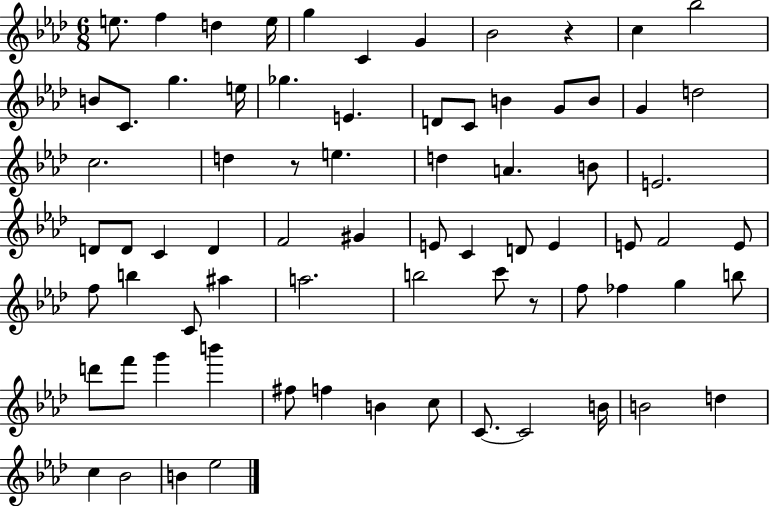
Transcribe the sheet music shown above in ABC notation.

X:1
T:
M:6/8
L:1/8
K:Ab
=e3/2 f2 =d2 =e/2 | g2 C2 G2 | B4 z2 | c2 b4 |
=B C3/2 g3 =e/2 | _g3 =E3 | =D C =B2 G =B | G2 =d4 |
c6 | =d2 z =e3 | =d2 =A3 =B | =E6 |
=D =D C2 =D2 | F4 ^G2 | =E C2 =D =E2 | =E F4 =E |
f =b2 C ^a2 | =a6 | =b4 c' z | f _f2 g2 =b |
=d' f' g'2 =b'2 | ^f =f2 =B2 c | C3/2- C4 =B/2 | =B4 =d2 |
c2 B4 | =B2 e4 |]